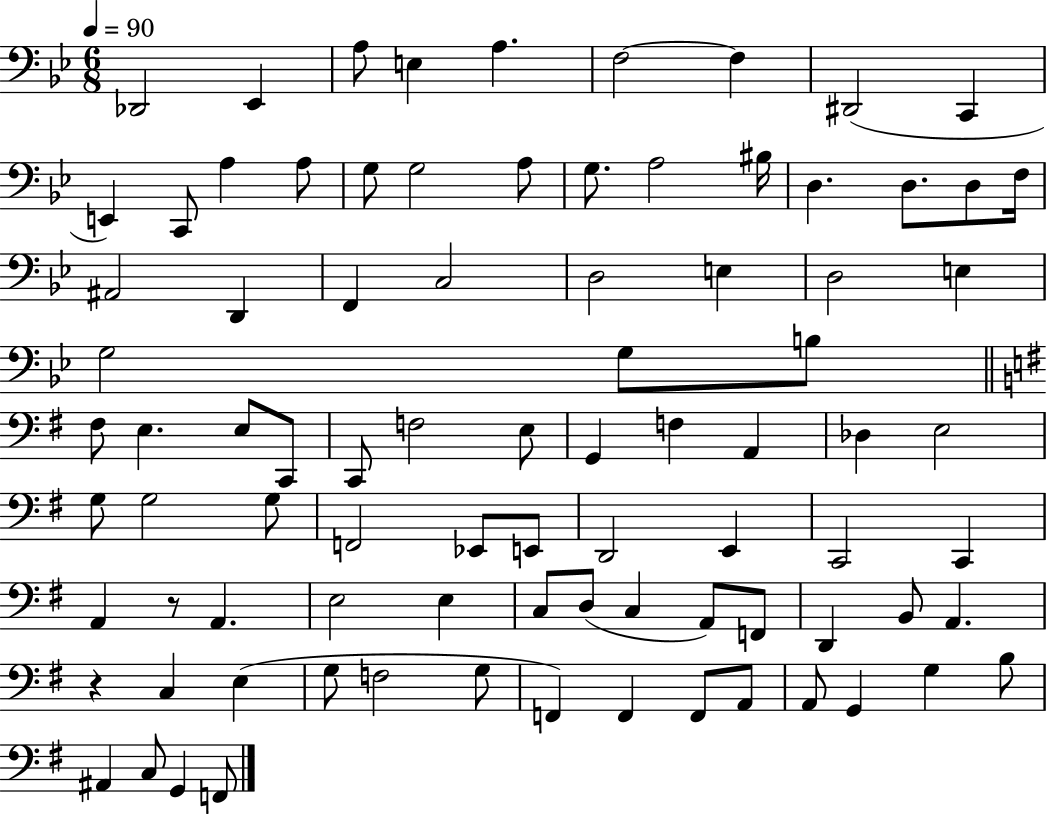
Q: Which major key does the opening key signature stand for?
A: Bb major